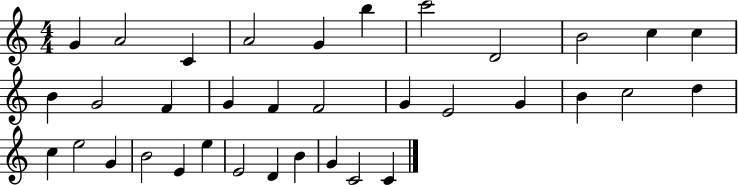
X:1
T:
M:4/4
L:1/8
K:C
G2 A4 C2 | A4 G2 b2 | c'4 D4 | B4 c2 c2 |
B2 G4 F2 | G2 F2 F4 | G2 E4 G2 | B2 c4 d2 |
c2 e4 G2 | B4 E2 e2 | E4 D2 B2 | G2 C4 C2 |]